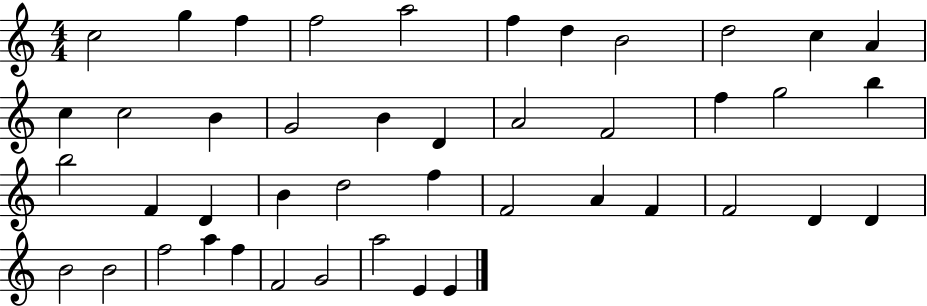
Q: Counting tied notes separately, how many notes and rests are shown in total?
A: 44